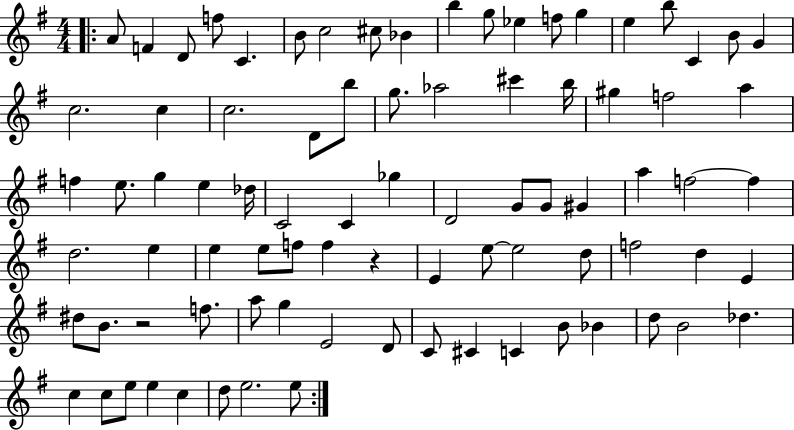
A4/e F4/q D4/e F5/e C4/q. B4/e C5/h C#5/e Bb4/q B5/q G5/e Eb5/q F5/e G5/q E5/q B5/e C4/q B4/e G4/q C5/h. C5/q C5/h. D4/e B5/e G5/e. Ab5/h C#6/q B5/s G#5/q F5/h A5/q F5/q E5/e. G5/q E5/q Db5/s C4/h C4/q Gb5/q D4/h G4/e G4/e G#4/q A5/q F5/h F5/q D5/h. E5/q E5/q E5/e F5/e F5/q R/q E4/q E5/e E5/h D5/e F5/h D5/q E4/q D#5/e B4/e. R/h F5/e. A5/e G5/q E4/h D4/e C4/e C#4/q C4/q B4/e Bb4/q D5/e B4/h Db5/q. C5/q C5/e E5/e E5/q C5/q D5/e E5/h. E5/e